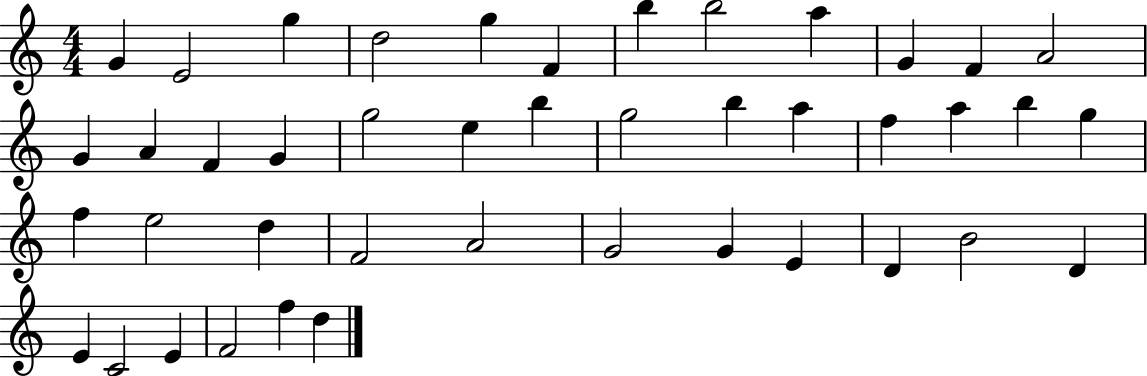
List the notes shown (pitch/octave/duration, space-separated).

G4/q E4/h G5/q D5/h G5/q F4/q B5/q B5/h A5/q G4/q F4/q A4/h G4/q A4/q F4/q G4/q G5/h E5/q B5/q G5/h B5/q A5/q F5/q A5/q B5/q G5/q F5/q E5/h D5/q F4/h A4/h G4/h G4/q E4/q D4/q B4/h D4/q E4/q C4/h E4/q F4/h F5/q D5/q